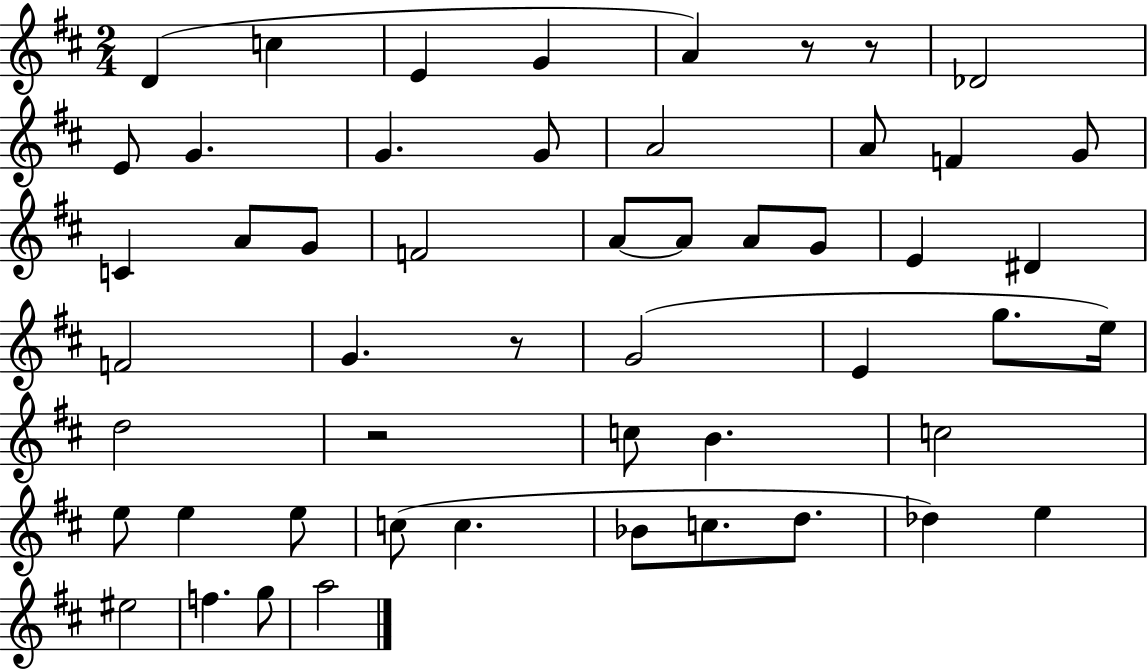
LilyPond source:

{
  \clef treble
  \numericTimeSignature
  \time 2/4
  \key d \major
  d'4( c''4 | e'4 g'4 | a'4) r8 r8 | des'2 | \break e'8 g'4. | g'4. g'8 | a'2 | a'8 f'4 g'8 | \break c'4 a'8 g'8 | f'2 | a'8~ a'8 a'8 g'8 | e'4 dis'4 | \break f'2 | g'4. r8 | g'2( | e'4 g''8. e''16) | \break d''2 | r2 | c''8 b'4. | c''2 | \break e''8 e''4 e''8 | c''8( c''4. | bes'8 c''8. d''8. | des''4) e''4 | \break eis''2 | f''4. g''8 | a''2 | \bar "|."
}